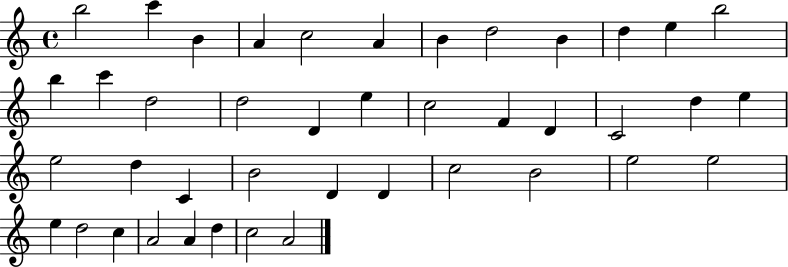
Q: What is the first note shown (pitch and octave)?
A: B5